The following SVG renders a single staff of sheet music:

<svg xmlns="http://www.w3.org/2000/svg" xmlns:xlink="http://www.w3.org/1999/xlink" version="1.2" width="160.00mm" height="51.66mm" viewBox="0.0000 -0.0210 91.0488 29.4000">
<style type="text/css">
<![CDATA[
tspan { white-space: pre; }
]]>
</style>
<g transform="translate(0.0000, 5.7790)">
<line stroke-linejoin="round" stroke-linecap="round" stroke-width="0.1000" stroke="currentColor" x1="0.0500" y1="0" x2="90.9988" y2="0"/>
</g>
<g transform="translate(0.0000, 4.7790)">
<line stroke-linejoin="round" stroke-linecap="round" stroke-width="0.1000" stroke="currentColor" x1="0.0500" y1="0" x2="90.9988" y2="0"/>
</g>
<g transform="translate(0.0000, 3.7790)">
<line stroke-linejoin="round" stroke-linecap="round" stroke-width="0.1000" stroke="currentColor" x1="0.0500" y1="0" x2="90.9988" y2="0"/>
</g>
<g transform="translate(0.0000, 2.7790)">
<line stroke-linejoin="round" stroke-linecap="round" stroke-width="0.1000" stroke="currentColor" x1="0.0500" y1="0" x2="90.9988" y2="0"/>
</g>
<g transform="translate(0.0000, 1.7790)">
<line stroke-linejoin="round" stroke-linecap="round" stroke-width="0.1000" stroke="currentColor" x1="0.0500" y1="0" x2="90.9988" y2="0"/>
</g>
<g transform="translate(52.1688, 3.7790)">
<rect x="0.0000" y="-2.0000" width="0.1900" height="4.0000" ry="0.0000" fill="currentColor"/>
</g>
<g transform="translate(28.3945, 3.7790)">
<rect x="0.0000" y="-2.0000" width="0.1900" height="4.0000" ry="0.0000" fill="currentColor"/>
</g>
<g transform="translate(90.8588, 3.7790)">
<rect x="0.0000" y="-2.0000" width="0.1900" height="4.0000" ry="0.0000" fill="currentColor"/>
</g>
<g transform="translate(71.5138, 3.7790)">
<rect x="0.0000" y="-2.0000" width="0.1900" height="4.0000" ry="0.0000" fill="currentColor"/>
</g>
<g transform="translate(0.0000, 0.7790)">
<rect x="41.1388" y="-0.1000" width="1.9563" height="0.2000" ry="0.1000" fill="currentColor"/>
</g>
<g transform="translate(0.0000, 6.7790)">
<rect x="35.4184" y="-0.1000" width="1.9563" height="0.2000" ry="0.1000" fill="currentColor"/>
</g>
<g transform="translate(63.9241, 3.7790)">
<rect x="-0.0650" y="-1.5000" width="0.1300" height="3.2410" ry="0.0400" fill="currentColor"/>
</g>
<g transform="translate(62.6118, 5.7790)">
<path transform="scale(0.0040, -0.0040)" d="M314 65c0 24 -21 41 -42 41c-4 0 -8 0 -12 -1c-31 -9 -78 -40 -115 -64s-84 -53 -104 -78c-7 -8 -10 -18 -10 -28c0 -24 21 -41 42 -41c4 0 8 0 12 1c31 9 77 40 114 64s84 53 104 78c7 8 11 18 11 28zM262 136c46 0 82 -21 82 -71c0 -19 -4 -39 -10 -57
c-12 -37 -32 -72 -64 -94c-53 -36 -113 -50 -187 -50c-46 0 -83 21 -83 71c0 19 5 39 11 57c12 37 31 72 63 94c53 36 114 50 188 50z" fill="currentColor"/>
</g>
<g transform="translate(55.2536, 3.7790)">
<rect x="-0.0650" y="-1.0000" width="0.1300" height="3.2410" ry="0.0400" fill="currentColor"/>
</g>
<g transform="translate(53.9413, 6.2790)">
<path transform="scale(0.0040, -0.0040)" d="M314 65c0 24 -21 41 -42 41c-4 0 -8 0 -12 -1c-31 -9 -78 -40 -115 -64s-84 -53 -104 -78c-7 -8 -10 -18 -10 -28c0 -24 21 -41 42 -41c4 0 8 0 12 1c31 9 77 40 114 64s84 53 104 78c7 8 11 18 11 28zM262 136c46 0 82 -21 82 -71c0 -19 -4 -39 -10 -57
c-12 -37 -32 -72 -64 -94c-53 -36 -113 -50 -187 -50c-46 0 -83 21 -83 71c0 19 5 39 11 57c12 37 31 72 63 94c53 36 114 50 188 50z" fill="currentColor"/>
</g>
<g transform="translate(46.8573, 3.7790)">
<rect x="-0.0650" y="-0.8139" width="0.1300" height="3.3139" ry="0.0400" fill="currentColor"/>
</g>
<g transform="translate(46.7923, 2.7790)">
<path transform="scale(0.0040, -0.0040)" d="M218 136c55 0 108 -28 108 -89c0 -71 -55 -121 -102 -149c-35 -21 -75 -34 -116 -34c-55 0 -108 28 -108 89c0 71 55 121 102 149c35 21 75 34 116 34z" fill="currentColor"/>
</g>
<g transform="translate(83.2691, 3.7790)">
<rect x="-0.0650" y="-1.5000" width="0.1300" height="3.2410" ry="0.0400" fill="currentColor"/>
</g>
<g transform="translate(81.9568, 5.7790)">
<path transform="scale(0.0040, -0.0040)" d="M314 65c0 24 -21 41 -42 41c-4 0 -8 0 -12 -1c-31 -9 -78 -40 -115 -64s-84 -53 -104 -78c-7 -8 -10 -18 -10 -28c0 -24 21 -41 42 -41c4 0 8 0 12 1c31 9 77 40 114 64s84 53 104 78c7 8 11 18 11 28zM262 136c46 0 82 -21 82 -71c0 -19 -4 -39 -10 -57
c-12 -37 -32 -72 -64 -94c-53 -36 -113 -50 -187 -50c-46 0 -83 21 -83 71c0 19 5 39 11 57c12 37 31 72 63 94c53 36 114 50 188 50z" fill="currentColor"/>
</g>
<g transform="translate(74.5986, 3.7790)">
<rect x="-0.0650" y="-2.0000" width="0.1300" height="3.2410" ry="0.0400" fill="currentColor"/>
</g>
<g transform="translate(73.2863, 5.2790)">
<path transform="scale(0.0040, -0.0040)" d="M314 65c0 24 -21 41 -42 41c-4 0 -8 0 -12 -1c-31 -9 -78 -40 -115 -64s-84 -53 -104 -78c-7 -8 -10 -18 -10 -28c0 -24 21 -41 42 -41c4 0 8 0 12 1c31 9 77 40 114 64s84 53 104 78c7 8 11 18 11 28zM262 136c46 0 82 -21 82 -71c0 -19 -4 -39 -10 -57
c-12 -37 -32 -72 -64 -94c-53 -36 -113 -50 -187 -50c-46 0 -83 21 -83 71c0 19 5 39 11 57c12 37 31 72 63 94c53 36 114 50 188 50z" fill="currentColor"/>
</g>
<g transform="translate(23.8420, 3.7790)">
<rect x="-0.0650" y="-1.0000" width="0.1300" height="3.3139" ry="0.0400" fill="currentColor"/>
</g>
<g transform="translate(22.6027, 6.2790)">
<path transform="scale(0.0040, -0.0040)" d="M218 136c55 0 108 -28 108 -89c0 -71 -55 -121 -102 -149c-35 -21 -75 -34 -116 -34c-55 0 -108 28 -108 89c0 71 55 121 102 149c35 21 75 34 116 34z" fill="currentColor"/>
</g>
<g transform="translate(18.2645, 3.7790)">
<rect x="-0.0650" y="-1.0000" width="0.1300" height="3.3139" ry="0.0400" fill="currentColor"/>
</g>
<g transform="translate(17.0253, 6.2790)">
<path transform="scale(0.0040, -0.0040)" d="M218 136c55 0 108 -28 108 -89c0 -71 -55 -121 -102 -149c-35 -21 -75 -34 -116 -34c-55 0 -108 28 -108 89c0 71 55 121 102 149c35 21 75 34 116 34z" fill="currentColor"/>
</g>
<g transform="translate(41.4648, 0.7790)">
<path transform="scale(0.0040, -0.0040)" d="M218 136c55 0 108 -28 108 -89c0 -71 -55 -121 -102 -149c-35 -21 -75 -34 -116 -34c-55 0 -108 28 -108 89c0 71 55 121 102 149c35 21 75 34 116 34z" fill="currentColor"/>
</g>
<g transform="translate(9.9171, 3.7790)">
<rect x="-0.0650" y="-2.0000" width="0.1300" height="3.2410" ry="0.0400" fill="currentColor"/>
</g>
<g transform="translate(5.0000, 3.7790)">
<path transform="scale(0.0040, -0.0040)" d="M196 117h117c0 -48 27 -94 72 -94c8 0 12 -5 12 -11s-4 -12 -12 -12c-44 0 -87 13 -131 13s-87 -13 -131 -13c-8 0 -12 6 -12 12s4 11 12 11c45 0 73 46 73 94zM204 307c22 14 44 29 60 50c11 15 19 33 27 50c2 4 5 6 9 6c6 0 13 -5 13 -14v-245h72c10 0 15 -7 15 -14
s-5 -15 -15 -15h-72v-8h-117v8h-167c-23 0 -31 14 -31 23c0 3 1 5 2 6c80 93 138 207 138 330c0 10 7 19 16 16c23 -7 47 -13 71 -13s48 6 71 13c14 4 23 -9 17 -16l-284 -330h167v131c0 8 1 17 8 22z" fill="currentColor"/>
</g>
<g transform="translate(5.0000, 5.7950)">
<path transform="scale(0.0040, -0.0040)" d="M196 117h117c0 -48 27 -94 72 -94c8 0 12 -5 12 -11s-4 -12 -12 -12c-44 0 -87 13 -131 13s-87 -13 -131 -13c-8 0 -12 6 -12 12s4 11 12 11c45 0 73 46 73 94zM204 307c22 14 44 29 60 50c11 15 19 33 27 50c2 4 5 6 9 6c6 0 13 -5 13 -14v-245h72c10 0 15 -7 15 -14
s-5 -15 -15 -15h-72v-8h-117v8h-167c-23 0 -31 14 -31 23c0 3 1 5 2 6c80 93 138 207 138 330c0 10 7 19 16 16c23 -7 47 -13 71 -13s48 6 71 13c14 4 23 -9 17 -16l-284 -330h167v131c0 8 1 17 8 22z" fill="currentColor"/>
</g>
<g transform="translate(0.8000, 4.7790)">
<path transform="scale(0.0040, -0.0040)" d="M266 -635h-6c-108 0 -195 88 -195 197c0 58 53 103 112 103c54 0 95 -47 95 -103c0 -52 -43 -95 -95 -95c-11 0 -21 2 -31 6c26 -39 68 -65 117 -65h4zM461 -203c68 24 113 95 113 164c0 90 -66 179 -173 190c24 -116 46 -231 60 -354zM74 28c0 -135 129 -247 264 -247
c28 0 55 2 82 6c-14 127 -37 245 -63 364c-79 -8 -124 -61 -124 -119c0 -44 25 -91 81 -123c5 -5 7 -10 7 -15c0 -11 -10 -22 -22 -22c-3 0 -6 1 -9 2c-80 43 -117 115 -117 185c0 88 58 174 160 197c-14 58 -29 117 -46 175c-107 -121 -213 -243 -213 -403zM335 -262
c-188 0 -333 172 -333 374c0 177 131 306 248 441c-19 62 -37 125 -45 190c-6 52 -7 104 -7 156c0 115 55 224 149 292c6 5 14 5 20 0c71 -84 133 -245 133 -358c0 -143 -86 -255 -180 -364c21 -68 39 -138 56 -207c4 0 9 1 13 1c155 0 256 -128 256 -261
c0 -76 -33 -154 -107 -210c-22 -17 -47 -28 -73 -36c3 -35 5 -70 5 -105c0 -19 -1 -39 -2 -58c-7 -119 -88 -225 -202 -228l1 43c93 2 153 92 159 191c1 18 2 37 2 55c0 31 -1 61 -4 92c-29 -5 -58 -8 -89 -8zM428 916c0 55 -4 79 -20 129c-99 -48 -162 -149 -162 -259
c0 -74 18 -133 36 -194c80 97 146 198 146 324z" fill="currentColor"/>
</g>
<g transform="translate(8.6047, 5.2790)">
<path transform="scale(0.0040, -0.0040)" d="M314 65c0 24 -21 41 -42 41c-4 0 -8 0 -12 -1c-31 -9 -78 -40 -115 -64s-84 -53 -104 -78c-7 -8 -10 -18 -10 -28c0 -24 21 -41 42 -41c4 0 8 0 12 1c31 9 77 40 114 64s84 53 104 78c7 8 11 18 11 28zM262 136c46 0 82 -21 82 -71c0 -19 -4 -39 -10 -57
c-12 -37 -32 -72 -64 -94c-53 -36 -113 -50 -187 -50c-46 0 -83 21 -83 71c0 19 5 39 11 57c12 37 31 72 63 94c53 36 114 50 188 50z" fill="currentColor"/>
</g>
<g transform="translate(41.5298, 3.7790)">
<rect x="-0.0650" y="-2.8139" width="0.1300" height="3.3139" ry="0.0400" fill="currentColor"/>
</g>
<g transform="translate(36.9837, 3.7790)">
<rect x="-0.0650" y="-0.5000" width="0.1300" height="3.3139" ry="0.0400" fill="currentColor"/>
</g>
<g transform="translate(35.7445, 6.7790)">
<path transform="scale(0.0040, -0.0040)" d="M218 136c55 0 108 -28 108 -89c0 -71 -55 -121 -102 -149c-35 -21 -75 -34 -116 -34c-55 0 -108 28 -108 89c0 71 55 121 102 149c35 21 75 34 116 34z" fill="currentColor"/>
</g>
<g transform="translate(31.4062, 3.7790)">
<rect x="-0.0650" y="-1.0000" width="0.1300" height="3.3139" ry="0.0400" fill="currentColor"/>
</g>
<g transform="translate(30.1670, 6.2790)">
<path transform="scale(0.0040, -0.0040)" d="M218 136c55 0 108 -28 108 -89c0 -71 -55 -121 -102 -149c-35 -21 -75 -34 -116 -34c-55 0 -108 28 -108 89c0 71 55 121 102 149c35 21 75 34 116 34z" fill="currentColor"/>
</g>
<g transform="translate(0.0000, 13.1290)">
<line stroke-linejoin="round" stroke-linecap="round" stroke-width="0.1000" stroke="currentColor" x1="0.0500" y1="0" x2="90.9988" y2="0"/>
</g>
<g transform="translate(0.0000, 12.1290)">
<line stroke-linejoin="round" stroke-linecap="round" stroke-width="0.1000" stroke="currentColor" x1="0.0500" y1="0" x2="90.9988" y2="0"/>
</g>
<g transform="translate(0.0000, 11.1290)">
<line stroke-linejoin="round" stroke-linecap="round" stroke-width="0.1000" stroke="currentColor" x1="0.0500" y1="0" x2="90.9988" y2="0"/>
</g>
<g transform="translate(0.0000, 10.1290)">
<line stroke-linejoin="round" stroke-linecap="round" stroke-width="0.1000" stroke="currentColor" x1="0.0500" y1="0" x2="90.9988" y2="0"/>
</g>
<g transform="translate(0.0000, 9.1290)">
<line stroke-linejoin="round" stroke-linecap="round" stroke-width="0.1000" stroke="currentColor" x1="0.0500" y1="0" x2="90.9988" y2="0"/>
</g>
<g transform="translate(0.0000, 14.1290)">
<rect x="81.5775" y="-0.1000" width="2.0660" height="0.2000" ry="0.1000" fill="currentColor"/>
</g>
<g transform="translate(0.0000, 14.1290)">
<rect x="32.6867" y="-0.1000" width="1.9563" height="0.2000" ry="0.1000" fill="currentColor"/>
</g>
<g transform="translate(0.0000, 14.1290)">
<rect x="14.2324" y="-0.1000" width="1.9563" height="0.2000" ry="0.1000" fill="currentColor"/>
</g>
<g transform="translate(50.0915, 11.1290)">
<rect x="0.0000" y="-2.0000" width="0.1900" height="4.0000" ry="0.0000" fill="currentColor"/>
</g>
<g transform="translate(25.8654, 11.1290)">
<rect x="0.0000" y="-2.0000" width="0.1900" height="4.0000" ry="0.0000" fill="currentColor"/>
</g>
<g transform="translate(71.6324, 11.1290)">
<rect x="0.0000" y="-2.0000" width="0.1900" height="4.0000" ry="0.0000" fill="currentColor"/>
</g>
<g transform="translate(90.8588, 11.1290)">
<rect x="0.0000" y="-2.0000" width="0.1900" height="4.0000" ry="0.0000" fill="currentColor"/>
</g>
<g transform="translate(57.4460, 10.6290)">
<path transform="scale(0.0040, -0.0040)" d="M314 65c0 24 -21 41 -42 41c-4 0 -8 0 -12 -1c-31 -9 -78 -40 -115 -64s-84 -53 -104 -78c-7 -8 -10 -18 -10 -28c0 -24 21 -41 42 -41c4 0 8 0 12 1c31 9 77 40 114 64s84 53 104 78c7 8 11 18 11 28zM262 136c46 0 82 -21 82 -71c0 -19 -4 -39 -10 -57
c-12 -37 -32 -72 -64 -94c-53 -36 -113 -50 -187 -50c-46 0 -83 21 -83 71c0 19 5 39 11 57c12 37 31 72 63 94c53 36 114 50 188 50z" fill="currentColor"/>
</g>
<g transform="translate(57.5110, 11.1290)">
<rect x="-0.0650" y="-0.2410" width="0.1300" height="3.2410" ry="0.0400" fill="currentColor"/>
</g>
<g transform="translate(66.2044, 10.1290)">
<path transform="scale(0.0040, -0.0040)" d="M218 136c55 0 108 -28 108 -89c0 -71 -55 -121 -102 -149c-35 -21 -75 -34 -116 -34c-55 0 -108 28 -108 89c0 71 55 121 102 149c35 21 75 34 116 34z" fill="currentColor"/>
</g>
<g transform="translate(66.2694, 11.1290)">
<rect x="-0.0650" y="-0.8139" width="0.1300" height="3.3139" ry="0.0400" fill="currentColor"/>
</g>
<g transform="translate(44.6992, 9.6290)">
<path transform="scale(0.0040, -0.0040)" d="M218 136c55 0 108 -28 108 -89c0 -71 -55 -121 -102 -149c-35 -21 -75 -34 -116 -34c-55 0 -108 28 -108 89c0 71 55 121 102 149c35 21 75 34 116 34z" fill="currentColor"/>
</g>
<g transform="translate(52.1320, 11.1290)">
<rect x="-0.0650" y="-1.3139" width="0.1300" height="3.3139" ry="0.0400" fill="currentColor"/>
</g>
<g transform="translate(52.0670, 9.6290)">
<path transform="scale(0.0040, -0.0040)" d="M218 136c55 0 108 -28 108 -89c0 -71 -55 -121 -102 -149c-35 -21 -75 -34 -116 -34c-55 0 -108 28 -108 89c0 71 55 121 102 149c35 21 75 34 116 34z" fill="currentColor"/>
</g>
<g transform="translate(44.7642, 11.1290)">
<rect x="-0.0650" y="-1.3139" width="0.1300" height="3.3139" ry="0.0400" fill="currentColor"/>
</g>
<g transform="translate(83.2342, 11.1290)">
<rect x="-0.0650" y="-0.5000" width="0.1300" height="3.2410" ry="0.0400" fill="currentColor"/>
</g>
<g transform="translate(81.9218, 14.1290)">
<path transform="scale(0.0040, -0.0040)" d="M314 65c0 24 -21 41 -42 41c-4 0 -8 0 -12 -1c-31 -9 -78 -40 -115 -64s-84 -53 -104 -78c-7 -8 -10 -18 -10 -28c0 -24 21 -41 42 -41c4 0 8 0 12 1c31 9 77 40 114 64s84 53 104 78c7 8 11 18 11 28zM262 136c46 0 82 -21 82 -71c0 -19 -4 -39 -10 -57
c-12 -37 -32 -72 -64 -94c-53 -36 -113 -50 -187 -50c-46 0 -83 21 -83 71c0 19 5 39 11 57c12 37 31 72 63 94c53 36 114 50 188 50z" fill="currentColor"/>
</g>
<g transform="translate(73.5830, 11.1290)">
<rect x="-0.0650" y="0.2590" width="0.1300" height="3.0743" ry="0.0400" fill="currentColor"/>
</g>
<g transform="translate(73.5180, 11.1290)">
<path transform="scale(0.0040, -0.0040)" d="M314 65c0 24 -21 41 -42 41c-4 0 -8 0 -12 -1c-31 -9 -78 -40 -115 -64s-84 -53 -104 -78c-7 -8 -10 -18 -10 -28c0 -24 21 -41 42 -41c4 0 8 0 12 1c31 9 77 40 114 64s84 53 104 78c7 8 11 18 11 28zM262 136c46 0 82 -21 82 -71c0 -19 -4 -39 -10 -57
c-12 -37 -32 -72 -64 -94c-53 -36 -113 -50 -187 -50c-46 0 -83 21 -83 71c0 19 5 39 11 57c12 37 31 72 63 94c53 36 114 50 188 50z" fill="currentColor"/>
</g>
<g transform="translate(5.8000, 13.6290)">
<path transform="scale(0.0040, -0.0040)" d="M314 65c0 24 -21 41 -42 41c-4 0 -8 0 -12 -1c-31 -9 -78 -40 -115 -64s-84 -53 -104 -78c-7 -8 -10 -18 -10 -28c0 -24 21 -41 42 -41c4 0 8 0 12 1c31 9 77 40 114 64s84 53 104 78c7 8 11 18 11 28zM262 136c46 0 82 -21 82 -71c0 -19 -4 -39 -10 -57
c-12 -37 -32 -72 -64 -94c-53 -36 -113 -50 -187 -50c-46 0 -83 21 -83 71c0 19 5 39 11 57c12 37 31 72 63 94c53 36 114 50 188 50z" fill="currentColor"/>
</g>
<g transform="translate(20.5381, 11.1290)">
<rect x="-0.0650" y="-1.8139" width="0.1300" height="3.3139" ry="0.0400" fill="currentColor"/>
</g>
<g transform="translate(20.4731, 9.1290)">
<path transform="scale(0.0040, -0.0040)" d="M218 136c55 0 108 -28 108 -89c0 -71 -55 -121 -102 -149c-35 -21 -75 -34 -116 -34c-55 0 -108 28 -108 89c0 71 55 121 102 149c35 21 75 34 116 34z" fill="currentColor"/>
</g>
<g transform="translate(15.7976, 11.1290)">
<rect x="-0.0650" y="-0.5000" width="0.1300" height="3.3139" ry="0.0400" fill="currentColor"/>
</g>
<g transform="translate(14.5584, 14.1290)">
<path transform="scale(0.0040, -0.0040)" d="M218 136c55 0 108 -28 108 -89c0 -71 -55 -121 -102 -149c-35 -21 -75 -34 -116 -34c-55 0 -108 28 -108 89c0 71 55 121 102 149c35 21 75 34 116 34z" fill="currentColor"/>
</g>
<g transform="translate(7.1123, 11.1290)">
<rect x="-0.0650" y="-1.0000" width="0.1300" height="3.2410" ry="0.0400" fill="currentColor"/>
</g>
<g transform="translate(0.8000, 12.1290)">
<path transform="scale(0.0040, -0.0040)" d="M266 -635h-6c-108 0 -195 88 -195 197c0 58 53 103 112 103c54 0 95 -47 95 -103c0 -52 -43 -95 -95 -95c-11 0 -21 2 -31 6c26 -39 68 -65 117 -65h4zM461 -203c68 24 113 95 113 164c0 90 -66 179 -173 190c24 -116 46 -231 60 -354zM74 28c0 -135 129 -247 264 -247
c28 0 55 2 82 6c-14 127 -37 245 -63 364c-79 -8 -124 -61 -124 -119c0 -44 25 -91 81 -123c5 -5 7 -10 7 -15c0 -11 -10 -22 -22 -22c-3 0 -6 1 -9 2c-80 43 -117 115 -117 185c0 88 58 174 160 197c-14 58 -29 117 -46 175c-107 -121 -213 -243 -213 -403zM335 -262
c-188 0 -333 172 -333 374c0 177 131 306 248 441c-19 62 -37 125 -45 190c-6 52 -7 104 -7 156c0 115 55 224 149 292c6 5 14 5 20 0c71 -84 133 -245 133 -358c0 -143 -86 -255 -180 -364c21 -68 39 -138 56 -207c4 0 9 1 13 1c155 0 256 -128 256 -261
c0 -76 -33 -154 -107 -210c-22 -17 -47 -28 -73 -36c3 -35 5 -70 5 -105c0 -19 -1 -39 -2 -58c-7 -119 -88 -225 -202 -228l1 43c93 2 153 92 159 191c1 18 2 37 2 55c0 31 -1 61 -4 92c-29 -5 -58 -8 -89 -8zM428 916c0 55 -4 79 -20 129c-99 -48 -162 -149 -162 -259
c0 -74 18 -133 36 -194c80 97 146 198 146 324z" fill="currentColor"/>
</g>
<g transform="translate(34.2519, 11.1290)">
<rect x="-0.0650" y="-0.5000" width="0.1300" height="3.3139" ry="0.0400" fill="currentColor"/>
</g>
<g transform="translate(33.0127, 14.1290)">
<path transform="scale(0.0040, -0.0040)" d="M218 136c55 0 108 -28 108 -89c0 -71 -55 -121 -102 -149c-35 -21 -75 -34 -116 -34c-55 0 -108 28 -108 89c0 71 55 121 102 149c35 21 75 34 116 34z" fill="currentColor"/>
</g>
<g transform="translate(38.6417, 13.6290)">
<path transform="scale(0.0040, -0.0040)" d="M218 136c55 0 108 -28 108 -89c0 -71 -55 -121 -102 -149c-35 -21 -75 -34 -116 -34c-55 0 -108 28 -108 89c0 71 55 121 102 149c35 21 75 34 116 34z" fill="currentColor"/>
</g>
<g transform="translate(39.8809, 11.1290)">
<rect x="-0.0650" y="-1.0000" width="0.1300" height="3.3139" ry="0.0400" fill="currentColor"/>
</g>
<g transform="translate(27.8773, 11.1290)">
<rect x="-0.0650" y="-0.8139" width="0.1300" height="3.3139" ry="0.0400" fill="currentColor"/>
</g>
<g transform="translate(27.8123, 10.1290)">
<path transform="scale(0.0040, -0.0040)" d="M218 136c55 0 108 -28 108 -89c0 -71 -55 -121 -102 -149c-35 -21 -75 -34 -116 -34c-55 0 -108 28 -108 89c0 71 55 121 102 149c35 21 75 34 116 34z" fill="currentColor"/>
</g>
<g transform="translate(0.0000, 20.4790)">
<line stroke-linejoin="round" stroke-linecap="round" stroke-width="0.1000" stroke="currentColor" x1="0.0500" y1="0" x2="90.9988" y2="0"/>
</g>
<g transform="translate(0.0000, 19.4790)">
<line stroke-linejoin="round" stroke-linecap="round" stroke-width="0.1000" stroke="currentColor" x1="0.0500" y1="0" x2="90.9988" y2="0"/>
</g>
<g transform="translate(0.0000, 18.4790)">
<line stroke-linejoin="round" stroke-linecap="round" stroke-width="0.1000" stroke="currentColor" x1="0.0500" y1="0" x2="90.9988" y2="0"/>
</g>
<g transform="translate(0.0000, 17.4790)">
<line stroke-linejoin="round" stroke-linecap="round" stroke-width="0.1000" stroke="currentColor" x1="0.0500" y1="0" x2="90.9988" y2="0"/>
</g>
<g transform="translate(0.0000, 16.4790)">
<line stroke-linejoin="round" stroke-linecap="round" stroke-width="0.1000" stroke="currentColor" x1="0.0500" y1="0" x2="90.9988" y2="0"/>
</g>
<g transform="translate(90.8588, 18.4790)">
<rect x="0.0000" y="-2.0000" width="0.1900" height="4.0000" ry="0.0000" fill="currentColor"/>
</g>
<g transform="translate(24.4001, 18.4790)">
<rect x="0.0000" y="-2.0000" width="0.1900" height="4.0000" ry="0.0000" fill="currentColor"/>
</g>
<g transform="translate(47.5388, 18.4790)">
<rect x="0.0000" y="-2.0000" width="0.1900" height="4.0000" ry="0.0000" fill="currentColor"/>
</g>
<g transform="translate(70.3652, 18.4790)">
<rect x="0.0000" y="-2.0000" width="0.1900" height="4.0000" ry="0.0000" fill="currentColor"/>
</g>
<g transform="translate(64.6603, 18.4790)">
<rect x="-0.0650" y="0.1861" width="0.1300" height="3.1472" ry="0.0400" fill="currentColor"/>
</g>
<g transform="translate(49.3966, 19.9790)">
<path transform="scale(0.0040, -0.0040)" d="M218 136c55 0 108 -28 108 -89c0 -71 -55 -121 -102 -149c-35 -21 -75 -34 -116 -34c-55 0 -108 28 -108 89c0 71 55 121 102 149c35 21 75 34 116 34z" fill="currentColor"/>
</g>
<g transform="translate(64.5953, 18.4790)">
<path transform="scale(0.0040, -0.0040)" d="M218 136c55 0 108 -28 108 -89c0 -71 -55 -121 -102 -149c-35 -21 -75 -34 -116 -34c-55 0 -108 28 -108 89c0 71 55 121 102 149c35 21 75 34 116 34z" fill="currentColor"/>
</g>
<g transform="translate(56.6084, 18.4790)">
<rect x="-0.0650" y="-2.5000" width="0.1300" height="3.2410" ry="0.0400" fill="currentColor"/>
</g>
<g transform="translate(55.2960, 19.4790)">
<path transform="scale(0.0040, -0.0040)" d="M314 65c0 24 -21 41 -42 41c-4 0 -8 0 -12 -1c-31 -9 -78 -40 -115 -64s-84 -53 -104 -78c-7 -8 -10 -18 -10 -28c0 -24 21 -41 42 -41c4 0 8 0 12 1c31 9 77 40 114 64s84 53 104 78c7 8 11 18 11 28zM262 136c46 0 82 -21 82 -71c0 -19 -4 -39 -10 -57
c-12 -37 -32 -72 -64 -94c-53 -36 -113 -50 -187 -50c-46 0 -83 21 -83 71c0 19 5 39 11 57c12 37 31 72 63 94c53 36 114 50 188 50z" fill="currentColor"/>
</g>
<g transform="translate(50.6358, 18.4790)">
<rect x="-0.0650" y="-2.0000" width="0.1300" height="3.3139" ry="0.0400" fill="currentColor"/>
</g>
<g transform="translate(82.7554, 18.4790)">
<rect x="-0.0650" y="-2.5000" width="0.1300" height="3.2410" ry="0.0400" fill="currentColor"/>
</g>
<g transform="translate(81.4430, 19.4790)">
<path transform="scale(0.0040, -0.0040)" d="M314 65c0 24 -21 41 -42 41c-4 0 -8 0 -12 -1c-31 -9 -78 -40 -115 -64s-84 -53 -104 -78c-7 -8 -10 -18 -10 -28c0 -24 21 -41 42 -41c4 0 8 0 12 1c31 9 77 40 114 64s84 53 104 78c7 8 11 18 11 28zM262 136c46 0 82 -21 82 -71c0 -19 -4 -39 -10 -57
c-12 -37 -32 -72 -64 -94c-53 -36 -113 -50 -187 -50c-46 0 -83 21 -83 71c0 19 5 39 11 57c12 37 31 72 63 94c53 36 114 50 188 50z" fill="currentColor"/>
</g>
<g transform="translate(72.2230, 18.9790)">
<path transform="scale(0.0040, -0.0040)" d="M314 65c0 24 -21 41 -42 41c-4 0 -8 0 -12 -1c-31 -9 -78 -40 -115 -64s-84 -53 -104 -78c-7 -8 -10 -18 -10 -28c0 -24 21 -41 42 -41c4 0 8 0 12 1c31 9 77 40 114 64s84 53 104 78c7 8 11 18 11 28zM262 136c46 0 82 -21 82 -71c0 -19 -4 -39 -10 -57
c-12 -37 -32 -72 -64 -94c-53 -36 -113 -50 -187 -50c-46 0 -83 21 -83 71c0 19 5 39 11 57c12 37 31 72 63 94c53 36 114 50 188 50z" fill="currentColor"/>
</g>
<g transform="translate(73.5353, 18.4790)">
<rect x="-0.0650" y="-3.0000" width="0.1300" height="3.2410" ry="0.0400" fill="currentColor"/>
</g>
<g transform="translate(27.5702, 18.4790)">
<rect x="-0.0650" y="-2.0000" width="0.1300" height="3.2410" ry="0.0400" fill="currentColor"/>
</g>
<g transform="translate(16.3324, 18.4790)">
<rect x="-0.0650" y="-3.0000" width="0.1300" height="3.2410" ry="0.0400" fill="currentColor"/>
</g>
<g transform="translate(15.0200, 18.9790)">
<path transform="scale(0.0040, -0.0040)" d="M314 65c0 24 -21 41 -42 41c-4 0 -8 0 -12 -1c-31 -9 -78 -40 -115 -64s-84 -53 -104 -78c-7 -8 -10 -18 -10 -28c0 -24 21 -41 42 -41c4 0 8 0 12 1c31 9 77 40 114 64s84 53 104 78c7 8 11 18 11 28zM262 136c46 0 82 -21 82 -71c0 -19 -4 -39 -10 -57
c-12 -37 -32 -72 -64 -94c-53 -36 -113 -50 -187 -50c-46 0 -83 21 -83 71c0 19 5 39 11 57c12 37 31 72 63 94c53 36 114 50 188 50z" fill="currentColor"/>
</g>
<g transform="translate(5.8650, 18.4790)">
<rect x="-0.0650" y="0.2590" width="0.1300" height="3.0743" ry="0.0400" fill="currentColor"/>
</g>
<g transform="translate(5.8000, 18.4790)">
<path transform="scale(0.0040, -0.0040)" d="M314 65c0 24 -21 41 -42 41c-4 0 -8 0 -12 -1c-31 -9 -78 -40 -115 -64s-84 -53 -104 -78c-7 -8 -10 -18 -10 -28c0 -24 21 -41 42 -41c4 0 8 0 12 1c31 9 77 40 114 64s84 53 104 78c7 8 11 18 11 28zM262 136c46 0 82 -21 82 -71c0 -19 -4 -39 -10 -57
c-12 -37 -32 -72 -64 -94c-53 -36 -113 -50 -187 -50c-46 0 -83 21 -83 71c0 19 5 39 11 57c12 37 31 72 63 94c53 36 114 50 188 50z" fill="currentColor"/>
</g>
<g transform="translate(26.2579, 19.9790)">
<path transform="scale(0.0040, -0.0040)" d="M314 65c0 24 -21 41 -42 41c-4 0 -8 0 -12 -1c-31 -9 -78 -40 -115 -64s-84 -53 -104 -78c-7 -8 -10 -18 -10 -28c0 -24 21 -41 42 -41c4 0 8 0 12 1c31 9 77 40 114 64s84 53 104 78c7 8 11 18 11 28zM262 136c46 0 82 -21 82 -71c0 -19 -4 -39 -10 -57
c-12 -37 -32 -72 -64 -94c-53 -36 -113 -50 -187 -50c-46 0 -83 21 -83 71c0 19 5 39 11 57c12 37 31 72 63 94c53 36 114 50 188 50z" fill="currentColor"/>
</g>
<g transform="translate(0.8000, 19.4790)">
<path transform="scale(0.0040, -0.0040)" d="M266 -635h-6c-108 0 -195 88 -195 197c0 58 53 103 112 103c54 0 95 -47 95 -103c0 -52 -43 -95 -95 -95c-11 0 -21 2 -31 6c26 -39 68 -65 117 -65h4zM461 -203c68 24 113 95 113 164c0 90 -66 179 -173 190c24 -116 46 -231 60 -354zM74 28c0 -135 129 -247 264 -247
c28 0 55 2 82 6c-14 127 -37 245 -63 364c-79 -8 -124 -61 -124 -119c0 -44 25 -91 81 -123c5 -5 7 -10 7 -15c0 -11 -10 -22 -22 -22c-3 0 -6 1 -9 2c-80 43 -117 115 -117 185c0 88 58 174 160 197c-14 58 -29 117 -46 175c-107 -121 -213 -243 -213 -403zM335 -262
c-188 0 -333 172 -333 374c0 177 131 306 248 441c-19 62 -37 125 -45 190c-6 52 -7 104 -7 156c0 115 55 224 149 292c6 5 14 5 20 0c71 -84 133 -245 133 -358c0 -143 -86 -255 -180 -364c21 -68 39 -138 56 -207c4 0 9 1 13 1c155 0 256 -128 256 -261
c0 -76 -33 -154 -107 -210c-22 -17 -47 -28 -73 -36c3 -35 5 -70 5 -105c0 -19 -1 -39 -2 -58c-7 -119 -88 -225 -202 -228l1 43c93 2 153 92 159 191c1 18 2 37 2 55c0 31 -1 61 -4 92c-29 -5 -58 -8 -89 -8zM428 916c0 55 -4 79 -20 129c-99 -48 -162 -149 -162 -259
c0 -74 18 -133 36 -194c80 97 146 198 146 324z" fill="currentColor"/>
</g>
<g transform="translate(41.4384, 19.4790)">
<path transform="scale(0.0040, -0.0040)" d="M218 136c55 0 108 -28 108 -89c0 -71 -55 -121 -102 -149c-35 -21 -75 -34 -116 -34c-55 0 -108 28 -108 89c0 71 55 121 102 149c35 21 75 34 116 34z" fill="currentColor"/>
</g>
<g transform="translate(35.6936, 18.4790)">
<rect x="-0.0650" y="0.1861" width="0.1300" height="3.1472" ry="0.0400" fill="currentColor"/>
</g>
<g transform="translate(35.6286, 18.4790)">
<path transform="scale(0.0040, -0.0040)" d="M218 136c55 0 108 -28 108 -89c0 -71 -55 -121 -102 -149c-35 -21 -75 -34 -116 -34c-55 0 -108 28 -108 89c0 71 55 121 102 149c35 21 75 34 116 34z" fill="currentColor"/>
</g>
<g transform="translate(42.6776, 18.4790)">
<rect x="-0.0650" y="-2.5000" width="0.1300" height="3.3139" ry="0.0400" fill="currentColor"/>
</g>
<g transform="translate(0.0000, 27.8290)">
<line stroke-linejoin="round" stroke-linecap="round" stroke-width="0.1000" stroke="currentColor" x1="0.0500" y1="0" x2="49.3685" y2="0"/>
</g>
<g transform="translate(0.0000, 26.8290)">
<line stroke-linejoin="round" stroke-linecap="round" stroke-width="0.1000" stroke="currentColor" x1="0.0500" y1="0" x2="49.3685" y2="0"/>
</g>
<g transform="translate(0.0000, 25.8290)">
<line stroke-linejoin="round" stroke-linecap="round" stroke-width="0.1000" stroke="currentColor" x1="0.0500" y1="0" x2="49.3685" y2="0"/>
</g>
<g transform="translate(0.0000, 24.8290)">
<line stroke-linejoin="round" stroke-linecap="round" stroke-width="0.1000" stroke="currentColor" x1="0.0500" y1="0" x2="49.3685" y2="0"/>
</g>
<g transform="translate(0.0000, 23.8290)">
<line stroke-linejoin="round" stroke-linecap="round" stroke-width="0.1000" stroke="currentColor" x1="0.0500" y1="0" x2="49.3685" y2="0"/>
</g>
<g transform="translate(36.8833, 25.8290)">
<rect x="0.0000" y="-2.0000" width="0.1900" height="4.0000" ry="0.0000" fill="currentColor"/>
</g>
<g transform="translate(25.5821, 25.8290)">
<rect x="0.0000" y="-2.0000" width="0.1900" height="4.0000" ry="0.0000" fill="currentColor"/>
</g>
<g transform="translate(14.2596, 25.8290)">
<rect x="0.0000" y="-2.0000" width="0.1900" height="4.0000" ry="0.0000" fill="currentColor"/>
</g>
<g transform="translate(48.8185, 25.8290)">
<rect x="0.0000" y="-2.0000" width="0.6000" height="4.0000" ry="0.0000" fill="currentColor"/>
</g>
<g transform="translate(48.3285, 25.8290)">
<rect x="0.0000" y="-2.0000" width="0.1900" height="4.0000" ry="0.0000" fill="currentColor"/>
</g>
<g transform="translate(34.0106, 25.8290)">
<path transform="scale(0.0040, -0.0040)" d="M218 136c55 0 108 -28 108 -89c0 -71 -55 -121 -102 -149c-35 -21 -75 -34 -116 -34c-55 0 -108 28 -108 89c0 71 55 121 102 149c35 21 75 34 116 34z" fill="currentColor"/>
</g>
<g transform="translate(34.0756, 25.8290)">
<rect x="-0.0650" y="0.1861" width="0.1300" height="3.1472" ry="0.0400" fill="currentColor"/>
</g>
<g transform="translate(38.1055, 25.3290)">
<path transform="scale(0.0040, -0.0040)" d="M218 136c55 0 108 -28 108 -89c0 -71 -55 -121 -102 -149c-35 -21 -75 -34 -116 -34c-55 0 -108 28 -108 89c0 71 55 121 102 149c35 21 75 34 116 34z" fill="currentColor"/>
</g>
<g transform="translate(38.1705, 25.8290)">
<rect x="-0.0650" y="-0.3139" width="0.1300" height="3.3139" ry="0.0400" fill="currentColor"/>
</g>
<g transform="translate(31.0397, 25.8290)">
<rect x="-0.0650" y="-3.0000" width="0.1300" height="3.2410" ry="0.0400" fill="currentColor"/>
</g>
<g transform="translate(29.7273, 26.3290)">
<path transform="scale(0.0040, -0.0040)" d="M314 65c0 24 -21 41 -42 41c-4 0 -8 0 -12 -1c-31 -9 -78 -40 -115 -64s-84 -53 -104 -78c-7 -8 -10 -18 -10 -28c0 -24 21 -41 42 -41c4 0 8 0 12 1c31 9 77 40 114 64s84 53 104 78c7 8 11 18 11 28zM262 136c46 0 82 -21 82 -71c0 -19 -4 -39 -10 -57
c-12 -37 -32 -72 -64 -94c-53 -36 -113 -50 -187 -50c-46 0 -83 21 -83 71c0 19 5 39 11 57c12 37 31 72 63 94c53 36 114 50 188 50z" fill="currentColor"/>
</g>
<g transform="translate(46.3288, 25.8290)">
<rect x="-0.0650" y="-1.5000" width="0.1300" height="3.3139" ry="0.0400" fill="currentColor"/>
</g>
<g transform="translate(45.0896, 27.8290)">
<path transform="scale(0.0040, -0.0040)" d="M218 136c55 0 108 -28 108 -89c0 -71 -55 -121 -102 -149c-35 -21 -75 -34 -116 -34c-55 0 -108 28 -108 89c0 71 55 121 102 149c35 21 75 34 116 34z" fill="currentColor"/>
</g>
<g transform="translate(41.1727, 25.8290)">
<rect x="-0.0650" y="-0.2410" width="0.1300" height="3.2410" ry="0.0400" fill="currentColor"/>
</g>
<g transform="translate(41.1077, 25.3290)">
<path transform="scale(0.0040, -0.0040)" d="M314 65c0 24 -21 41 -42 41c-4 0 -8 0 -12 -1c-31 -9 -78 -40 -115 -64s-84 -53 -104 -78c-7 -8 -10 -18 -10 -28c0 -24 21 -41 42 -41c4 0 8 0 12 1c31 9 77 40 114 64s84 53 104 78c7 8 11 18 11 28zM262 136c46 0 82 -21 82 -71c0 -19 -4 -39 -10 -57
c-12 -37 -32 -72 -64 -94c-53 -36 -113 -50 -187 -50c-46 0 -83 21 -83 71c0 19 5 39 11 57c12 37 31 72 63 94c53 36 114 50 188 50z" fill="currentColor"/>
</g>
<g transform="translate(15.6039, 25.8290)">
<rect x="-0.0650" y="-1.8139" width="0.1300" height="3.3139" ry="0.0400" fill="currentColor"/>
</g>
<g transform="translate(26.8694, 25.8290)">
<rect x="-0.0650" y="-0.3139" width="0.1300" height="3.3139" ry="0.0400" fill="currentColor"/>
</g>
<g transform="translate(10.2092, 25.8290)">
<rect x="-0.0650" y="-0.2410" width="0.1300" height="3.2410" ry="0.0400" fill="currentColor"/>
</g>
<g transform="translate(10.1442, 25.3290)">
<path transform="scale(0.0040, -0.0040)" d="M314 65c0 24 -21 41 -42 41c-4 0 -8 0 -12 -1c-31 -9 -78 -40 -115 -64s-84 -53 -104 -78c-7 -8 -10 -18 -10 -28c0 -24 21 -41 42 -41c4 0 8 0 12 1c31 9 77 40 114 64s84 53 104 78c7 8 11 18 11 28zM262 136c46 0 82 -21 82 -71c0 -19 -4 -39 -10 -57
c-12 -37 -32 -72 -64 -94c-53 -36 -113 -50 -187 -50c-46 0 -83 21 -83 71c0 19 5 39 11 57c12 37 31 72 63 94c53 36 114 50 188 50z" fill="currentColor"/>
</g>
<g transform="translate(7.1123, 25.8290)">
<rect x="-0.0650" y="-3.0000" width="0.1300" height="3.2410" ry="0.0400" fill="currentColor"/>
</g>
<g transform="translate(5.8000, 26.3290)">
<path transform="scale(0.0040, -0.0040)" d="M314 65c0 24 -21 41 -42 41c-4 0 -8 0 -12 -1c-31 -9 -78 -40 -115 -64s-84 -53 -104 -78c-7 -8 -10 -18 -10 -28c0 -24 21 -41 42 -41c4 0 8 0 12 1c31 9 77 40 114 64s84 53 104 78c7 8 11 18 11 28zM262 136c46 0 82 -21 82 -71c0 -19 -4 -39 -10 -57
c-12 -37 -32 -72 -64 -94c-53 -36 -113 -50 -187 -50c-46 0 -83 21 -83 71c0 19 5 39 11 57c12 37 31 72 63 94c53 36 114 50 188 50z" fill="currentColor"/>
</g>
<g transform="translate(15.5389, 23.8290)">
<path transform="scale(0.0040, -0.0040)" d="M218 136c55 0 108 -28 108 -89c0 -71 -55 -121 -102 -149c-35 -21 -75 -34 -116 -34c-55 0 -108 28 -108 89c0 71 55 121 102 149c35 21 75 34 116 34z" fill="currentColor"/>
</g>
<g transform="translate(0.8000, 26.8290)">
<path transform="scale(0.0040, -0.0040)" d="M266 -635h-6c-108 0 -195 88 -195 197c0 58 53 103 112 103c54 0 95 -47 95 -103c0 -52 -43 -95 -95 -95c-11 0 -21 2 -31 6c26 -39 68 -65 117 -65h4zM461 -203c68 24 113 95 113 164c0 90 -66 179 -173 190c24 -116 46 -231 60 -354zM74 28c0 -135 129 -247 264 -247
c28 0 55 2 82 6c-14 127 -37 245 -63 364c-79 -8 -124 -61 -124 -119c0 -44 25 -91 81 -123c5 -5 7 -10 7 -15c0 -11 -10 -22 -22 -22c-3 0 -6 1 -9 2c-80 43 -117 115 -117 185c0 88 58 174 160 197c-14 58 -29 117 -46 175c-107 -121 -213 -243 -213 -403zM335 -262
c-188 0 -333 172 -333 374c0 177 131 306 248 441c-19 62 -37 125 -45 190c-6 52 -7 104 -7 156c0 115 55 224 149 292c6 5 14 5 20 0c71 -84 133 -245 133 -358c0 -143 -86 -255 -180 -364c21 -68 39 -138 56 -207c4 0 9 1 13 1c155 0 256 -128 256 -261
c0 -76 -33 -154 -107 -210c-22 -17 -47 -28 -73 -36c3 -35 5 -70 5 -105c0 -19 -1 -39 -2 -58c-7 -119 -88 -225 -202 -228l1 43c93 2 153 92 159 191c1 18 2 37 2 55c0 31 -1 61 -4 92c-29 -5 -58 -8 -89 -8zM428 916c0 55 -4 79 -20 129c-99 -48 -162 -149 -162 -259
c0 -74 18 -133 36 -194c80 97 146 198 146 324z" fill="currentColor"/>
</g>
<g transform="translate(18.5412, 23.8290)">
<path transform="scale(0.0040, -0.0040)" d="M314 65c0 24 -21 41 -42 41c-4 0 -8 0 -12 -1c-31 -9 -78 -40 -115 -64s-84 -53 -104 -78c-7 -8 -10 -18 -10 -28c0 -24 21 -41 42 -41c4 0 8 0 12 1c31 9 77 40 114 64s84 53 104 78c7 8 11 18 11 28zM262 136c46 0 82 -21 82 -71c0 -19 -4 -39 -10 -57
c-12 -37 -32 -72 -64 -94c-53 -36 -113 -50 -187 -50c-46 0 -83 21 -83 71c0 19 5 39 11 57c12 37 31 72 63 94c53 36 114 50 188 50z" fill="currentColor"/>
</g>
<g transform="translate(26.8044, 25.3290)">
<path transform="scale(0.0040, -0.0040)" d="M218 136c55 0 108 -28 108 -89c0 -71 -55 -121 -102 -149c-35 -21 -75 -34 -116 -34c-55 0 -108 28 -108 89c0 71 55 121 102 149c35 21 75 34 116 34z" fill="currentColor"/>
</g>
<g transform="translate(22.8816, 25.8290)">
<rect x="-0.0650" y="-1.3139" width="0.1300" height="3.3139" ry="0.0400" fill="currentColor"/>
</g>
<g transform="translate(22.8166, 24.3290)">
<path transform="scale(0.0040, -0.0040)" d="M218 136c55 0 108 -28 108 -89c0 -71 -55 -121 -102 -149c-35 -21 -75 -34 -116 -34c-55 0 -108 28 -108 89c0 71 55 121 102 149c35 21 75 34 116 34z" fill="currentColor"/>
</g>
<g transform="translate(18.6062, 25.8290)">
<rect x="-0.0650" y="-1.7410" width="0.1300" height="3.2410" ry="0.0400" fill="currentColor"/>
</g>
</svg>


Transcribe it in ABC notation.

X:1
T:
M:4/4
L:1/8
K:C
F4 D2 D2 | D2 C2 a2 d2 | D4 E4 | F4 E4 |
D4 C2 f2 | d2 C2 D2 e2 | e2 c4 d2 | B4 C4 |
B4 A4 | F4 B2 G2 | F2 G4 B2 | A4 G4 |
A4 c4 | f2 f4 e2 | c2 A4 B2 | c2 c4 E2 |]